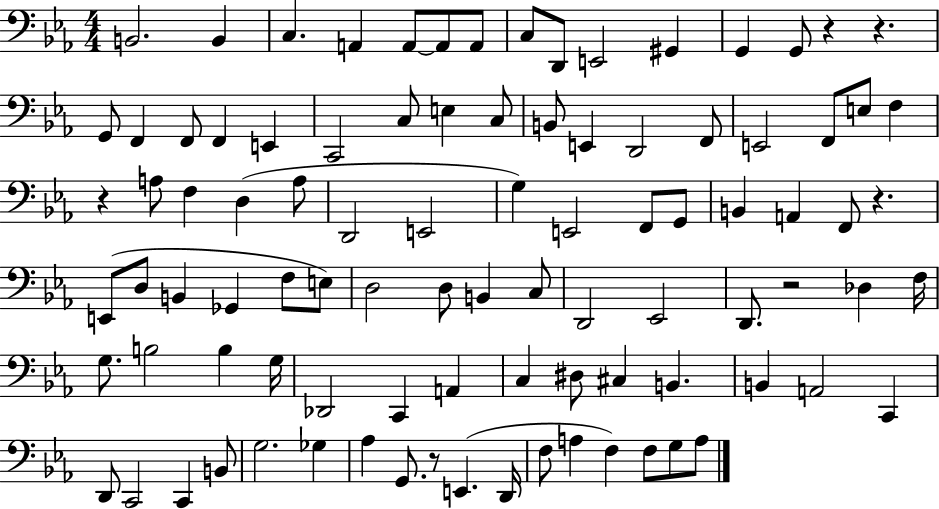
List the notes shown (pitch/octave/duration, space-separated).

B2/h. B2/q C3/q. A2/q A2/e A2/e A2/e C3/e D2/e E2/h G#2/q G2/q G2/e R/q R/q. G2/e F2/q F2/e F2/q E2/q C2/h C3/e E3/q C3/e B2/e E2/q D2/h F2/e E2/h F2/e E3/e F3/q R/q A3/e F3/q D3/q A3/e D2/h E2/h G3/q E2/h F2/e G2/e B2/q A2/q F2/e R/q. E2/e D3/e B2/q Gb2/q F3/e E3/e D3/h D3/e B2/q C3/e D2/h Eb2/h D2/e. R/h Db3/q F3/s G3/e. B3/h B3/q G3/s Db2/h C2/q A2/q C3/q D#3/e C#3/q B2/q. B2/q A2/h C2/q D2/e C2/h C2/q B2/e G3/h. Gb3/q Ab3/q G2/e. R/e E2/q. D2/s F3/e A3/q F3/q F3/e G3/e A3/e